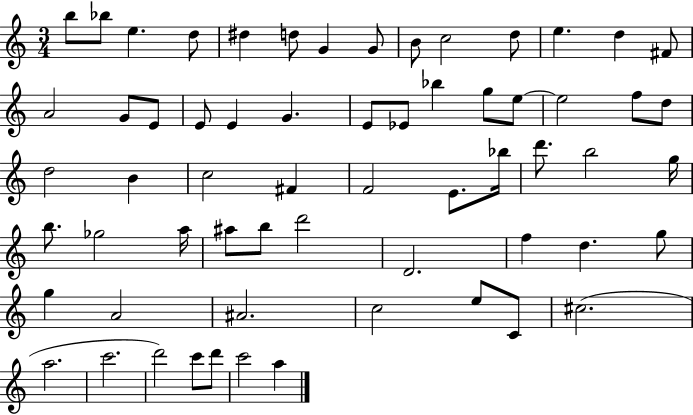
B5/e Bb5/e E5/q. D5/e D#5/q D5/e G4/q G4/e B4/e C5/h D5/e E5/q. D5/q F#4/e A4/h G4/e E4/e E4/e E4/q G4/q. E4/e Eb4/e Bb5/q G5/e E5/e E5/h F5/e D5/e D5/h B4/q C5/h F#4/q F4/h E4/e. Bb5/s D6/e. B5/h G5/s B5/e. Gb5/h A5/s A#5/e B5/e D6/h D4/h. F5/q D5/q. G5/e G5/q A4/h A#4/h. C5/h E5/e C4/e C#5/h. A5/h. C6/h. D6/h C6/e D6/e C6/h A5/q